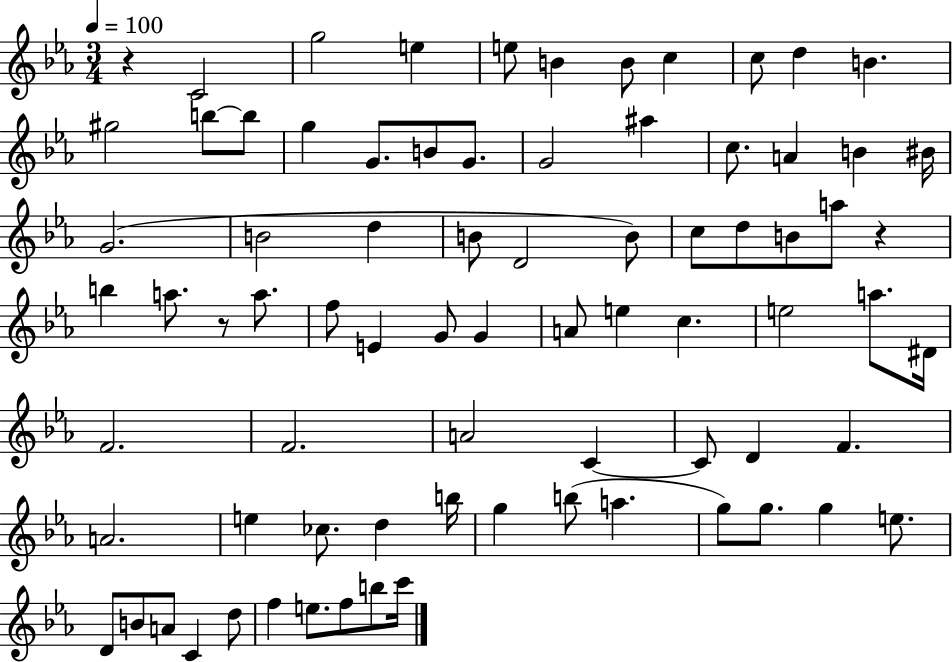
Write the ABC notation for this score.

X:1
T:
M:3/4
L:1/8
Q:1/4=100
K:Eb
z2 C4 | g4 =e2 | =e =B2 =B c2 | c d2 =B3 |
^g4 =b- =b | g2 G3/2 =B G3/2 | G4 ^a2 | c3/2 =A2 =B2 ^B/2 |
(G6 | =B4 d2 | =B D4 =B) | c d =B =a z2 |
=b2 =a3/2 z =a3/2 | f =E2 G G2 | =A =e2 c3 | =e4 =a3/2 ^D/2 |
F6 | F6 | =A4 C2- | C D2 F3 |
=A6 | =e2 _c3/2 d2 =b/2 | g2 (=b =a3 | g) g3/2 g2 =e3/2 |
D =B =A C2 d | f2 =e3/2 f =b c'/2 |]